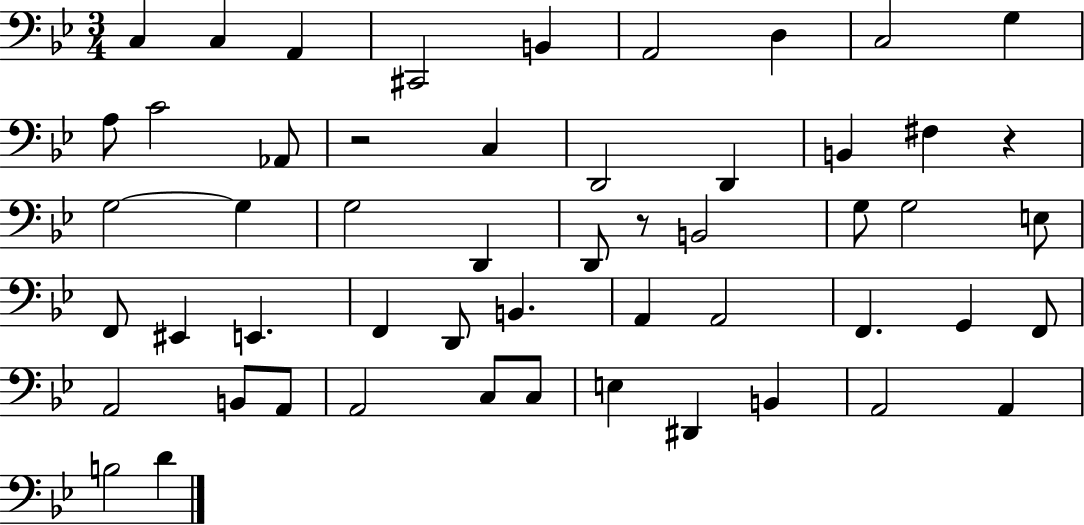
C3/q C3/q A2/q C#2/h B2/q A2/h D3/q C3/h G3/q A3/e C4/h Ab2/e R/h C3/q D2/h D2/q B2/q F#3/q R/q G3/h G3/q G3/h D2/q D2/e R/e B2/h G3/e G3/h E3/e F2/e E#2/q E2/q. F2/q D2/e B2/q. A2/q A2/h F2/q. G2/q F2/e A2/h B2/e A2/e A2/h C3/e C3/e E3/q D#2/q B2/q A2/h A2/q B3/h D4/q